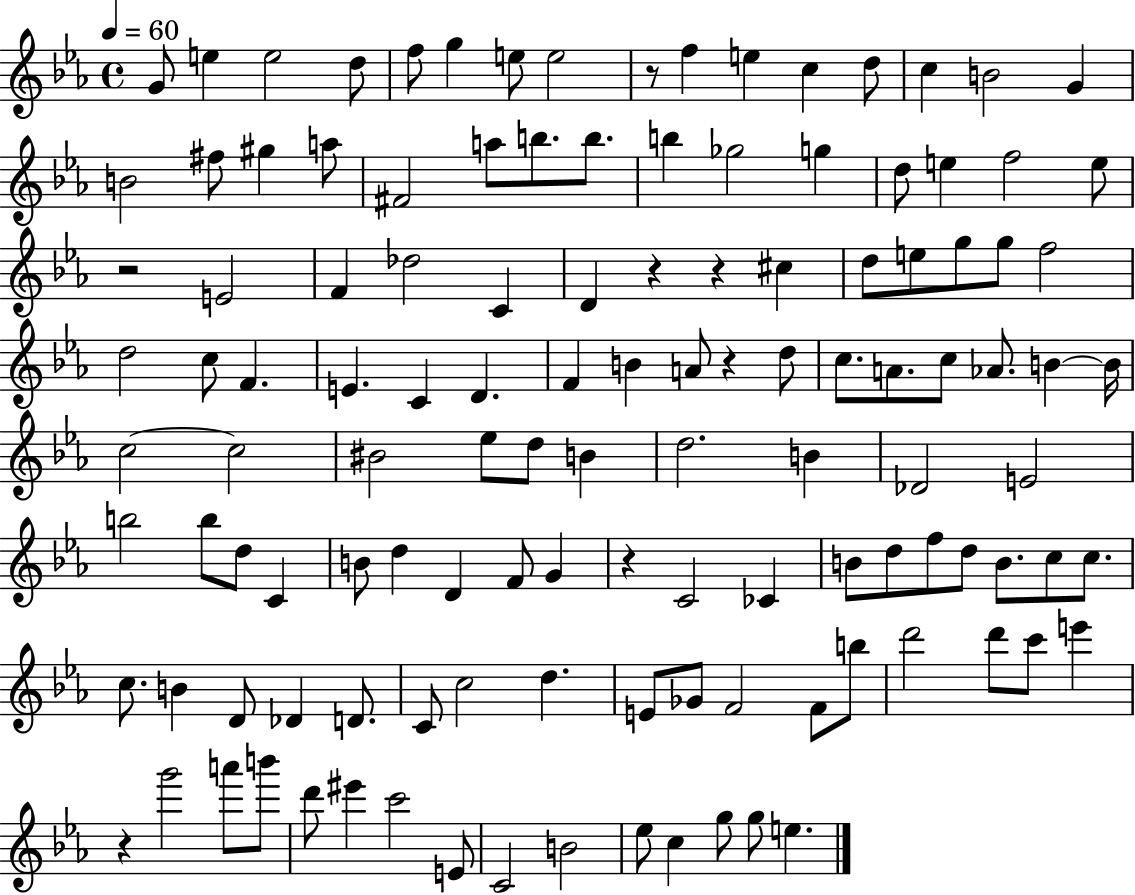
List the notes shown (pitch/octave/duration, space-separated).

G4/e E5/q E5/h D5/e F5/e G5/q E5/e E5/h R/e F5/q E5/q C5/q D5/e C5/q B4/h G4/q B4/h F#5/e G#5/q A5/e F#4/h A5/e B5/e. B5/e. B5/q Gb5/h G5/q D5/e E5/q F5/h E5/e R/h E4/h F4/q Db5/h C4/q D4/q R/q R/q C#5/q D5/e E5/e G5/e G5/e F5/h D5/h C5/e F4/q. E4/q. C4/q D4/q. F4/q B4/q A4/e R/q D5/e C5/e. A4/e. C5/e Ab4/e. B4/q B4/s C5/h C5/h B#4/h Eb5/e D5/e B4/q D5/h. B4/q Db4/h E4/h B5/h B5/e D5/e C4/q B4/e D5/q D4/q F4/e G4/q R/q C4/h Cb4/q B4/e D5/e F5/e D5/e B4/e. C5/e C5/e. C5/e. B4/q D4/e Db4/q D4/e. C4/e C5/h D5/q. E4/e Gb4/e F4/h F4/e B5/e D6/h D6/e C6/e E6/q R/q G6/h A6/e B6/e D6/e E#6/q C6/h E4/e C4/h B4/h Eb5/e C5/q G5/e G5/e E5/q.